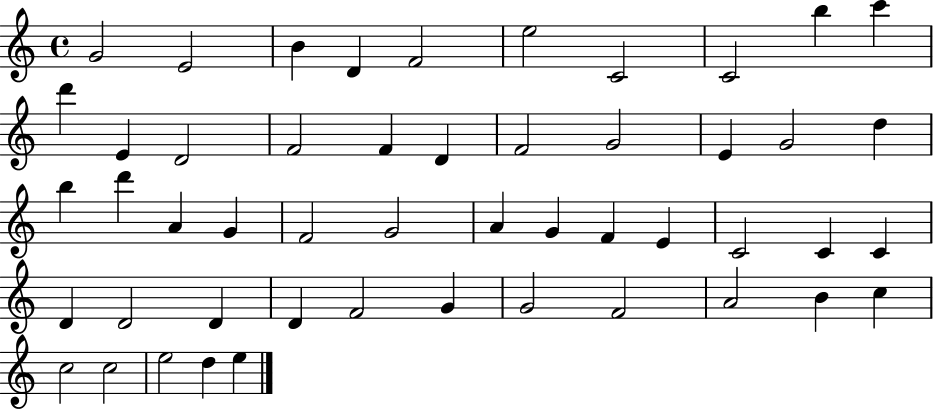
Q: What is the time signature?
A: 4/4